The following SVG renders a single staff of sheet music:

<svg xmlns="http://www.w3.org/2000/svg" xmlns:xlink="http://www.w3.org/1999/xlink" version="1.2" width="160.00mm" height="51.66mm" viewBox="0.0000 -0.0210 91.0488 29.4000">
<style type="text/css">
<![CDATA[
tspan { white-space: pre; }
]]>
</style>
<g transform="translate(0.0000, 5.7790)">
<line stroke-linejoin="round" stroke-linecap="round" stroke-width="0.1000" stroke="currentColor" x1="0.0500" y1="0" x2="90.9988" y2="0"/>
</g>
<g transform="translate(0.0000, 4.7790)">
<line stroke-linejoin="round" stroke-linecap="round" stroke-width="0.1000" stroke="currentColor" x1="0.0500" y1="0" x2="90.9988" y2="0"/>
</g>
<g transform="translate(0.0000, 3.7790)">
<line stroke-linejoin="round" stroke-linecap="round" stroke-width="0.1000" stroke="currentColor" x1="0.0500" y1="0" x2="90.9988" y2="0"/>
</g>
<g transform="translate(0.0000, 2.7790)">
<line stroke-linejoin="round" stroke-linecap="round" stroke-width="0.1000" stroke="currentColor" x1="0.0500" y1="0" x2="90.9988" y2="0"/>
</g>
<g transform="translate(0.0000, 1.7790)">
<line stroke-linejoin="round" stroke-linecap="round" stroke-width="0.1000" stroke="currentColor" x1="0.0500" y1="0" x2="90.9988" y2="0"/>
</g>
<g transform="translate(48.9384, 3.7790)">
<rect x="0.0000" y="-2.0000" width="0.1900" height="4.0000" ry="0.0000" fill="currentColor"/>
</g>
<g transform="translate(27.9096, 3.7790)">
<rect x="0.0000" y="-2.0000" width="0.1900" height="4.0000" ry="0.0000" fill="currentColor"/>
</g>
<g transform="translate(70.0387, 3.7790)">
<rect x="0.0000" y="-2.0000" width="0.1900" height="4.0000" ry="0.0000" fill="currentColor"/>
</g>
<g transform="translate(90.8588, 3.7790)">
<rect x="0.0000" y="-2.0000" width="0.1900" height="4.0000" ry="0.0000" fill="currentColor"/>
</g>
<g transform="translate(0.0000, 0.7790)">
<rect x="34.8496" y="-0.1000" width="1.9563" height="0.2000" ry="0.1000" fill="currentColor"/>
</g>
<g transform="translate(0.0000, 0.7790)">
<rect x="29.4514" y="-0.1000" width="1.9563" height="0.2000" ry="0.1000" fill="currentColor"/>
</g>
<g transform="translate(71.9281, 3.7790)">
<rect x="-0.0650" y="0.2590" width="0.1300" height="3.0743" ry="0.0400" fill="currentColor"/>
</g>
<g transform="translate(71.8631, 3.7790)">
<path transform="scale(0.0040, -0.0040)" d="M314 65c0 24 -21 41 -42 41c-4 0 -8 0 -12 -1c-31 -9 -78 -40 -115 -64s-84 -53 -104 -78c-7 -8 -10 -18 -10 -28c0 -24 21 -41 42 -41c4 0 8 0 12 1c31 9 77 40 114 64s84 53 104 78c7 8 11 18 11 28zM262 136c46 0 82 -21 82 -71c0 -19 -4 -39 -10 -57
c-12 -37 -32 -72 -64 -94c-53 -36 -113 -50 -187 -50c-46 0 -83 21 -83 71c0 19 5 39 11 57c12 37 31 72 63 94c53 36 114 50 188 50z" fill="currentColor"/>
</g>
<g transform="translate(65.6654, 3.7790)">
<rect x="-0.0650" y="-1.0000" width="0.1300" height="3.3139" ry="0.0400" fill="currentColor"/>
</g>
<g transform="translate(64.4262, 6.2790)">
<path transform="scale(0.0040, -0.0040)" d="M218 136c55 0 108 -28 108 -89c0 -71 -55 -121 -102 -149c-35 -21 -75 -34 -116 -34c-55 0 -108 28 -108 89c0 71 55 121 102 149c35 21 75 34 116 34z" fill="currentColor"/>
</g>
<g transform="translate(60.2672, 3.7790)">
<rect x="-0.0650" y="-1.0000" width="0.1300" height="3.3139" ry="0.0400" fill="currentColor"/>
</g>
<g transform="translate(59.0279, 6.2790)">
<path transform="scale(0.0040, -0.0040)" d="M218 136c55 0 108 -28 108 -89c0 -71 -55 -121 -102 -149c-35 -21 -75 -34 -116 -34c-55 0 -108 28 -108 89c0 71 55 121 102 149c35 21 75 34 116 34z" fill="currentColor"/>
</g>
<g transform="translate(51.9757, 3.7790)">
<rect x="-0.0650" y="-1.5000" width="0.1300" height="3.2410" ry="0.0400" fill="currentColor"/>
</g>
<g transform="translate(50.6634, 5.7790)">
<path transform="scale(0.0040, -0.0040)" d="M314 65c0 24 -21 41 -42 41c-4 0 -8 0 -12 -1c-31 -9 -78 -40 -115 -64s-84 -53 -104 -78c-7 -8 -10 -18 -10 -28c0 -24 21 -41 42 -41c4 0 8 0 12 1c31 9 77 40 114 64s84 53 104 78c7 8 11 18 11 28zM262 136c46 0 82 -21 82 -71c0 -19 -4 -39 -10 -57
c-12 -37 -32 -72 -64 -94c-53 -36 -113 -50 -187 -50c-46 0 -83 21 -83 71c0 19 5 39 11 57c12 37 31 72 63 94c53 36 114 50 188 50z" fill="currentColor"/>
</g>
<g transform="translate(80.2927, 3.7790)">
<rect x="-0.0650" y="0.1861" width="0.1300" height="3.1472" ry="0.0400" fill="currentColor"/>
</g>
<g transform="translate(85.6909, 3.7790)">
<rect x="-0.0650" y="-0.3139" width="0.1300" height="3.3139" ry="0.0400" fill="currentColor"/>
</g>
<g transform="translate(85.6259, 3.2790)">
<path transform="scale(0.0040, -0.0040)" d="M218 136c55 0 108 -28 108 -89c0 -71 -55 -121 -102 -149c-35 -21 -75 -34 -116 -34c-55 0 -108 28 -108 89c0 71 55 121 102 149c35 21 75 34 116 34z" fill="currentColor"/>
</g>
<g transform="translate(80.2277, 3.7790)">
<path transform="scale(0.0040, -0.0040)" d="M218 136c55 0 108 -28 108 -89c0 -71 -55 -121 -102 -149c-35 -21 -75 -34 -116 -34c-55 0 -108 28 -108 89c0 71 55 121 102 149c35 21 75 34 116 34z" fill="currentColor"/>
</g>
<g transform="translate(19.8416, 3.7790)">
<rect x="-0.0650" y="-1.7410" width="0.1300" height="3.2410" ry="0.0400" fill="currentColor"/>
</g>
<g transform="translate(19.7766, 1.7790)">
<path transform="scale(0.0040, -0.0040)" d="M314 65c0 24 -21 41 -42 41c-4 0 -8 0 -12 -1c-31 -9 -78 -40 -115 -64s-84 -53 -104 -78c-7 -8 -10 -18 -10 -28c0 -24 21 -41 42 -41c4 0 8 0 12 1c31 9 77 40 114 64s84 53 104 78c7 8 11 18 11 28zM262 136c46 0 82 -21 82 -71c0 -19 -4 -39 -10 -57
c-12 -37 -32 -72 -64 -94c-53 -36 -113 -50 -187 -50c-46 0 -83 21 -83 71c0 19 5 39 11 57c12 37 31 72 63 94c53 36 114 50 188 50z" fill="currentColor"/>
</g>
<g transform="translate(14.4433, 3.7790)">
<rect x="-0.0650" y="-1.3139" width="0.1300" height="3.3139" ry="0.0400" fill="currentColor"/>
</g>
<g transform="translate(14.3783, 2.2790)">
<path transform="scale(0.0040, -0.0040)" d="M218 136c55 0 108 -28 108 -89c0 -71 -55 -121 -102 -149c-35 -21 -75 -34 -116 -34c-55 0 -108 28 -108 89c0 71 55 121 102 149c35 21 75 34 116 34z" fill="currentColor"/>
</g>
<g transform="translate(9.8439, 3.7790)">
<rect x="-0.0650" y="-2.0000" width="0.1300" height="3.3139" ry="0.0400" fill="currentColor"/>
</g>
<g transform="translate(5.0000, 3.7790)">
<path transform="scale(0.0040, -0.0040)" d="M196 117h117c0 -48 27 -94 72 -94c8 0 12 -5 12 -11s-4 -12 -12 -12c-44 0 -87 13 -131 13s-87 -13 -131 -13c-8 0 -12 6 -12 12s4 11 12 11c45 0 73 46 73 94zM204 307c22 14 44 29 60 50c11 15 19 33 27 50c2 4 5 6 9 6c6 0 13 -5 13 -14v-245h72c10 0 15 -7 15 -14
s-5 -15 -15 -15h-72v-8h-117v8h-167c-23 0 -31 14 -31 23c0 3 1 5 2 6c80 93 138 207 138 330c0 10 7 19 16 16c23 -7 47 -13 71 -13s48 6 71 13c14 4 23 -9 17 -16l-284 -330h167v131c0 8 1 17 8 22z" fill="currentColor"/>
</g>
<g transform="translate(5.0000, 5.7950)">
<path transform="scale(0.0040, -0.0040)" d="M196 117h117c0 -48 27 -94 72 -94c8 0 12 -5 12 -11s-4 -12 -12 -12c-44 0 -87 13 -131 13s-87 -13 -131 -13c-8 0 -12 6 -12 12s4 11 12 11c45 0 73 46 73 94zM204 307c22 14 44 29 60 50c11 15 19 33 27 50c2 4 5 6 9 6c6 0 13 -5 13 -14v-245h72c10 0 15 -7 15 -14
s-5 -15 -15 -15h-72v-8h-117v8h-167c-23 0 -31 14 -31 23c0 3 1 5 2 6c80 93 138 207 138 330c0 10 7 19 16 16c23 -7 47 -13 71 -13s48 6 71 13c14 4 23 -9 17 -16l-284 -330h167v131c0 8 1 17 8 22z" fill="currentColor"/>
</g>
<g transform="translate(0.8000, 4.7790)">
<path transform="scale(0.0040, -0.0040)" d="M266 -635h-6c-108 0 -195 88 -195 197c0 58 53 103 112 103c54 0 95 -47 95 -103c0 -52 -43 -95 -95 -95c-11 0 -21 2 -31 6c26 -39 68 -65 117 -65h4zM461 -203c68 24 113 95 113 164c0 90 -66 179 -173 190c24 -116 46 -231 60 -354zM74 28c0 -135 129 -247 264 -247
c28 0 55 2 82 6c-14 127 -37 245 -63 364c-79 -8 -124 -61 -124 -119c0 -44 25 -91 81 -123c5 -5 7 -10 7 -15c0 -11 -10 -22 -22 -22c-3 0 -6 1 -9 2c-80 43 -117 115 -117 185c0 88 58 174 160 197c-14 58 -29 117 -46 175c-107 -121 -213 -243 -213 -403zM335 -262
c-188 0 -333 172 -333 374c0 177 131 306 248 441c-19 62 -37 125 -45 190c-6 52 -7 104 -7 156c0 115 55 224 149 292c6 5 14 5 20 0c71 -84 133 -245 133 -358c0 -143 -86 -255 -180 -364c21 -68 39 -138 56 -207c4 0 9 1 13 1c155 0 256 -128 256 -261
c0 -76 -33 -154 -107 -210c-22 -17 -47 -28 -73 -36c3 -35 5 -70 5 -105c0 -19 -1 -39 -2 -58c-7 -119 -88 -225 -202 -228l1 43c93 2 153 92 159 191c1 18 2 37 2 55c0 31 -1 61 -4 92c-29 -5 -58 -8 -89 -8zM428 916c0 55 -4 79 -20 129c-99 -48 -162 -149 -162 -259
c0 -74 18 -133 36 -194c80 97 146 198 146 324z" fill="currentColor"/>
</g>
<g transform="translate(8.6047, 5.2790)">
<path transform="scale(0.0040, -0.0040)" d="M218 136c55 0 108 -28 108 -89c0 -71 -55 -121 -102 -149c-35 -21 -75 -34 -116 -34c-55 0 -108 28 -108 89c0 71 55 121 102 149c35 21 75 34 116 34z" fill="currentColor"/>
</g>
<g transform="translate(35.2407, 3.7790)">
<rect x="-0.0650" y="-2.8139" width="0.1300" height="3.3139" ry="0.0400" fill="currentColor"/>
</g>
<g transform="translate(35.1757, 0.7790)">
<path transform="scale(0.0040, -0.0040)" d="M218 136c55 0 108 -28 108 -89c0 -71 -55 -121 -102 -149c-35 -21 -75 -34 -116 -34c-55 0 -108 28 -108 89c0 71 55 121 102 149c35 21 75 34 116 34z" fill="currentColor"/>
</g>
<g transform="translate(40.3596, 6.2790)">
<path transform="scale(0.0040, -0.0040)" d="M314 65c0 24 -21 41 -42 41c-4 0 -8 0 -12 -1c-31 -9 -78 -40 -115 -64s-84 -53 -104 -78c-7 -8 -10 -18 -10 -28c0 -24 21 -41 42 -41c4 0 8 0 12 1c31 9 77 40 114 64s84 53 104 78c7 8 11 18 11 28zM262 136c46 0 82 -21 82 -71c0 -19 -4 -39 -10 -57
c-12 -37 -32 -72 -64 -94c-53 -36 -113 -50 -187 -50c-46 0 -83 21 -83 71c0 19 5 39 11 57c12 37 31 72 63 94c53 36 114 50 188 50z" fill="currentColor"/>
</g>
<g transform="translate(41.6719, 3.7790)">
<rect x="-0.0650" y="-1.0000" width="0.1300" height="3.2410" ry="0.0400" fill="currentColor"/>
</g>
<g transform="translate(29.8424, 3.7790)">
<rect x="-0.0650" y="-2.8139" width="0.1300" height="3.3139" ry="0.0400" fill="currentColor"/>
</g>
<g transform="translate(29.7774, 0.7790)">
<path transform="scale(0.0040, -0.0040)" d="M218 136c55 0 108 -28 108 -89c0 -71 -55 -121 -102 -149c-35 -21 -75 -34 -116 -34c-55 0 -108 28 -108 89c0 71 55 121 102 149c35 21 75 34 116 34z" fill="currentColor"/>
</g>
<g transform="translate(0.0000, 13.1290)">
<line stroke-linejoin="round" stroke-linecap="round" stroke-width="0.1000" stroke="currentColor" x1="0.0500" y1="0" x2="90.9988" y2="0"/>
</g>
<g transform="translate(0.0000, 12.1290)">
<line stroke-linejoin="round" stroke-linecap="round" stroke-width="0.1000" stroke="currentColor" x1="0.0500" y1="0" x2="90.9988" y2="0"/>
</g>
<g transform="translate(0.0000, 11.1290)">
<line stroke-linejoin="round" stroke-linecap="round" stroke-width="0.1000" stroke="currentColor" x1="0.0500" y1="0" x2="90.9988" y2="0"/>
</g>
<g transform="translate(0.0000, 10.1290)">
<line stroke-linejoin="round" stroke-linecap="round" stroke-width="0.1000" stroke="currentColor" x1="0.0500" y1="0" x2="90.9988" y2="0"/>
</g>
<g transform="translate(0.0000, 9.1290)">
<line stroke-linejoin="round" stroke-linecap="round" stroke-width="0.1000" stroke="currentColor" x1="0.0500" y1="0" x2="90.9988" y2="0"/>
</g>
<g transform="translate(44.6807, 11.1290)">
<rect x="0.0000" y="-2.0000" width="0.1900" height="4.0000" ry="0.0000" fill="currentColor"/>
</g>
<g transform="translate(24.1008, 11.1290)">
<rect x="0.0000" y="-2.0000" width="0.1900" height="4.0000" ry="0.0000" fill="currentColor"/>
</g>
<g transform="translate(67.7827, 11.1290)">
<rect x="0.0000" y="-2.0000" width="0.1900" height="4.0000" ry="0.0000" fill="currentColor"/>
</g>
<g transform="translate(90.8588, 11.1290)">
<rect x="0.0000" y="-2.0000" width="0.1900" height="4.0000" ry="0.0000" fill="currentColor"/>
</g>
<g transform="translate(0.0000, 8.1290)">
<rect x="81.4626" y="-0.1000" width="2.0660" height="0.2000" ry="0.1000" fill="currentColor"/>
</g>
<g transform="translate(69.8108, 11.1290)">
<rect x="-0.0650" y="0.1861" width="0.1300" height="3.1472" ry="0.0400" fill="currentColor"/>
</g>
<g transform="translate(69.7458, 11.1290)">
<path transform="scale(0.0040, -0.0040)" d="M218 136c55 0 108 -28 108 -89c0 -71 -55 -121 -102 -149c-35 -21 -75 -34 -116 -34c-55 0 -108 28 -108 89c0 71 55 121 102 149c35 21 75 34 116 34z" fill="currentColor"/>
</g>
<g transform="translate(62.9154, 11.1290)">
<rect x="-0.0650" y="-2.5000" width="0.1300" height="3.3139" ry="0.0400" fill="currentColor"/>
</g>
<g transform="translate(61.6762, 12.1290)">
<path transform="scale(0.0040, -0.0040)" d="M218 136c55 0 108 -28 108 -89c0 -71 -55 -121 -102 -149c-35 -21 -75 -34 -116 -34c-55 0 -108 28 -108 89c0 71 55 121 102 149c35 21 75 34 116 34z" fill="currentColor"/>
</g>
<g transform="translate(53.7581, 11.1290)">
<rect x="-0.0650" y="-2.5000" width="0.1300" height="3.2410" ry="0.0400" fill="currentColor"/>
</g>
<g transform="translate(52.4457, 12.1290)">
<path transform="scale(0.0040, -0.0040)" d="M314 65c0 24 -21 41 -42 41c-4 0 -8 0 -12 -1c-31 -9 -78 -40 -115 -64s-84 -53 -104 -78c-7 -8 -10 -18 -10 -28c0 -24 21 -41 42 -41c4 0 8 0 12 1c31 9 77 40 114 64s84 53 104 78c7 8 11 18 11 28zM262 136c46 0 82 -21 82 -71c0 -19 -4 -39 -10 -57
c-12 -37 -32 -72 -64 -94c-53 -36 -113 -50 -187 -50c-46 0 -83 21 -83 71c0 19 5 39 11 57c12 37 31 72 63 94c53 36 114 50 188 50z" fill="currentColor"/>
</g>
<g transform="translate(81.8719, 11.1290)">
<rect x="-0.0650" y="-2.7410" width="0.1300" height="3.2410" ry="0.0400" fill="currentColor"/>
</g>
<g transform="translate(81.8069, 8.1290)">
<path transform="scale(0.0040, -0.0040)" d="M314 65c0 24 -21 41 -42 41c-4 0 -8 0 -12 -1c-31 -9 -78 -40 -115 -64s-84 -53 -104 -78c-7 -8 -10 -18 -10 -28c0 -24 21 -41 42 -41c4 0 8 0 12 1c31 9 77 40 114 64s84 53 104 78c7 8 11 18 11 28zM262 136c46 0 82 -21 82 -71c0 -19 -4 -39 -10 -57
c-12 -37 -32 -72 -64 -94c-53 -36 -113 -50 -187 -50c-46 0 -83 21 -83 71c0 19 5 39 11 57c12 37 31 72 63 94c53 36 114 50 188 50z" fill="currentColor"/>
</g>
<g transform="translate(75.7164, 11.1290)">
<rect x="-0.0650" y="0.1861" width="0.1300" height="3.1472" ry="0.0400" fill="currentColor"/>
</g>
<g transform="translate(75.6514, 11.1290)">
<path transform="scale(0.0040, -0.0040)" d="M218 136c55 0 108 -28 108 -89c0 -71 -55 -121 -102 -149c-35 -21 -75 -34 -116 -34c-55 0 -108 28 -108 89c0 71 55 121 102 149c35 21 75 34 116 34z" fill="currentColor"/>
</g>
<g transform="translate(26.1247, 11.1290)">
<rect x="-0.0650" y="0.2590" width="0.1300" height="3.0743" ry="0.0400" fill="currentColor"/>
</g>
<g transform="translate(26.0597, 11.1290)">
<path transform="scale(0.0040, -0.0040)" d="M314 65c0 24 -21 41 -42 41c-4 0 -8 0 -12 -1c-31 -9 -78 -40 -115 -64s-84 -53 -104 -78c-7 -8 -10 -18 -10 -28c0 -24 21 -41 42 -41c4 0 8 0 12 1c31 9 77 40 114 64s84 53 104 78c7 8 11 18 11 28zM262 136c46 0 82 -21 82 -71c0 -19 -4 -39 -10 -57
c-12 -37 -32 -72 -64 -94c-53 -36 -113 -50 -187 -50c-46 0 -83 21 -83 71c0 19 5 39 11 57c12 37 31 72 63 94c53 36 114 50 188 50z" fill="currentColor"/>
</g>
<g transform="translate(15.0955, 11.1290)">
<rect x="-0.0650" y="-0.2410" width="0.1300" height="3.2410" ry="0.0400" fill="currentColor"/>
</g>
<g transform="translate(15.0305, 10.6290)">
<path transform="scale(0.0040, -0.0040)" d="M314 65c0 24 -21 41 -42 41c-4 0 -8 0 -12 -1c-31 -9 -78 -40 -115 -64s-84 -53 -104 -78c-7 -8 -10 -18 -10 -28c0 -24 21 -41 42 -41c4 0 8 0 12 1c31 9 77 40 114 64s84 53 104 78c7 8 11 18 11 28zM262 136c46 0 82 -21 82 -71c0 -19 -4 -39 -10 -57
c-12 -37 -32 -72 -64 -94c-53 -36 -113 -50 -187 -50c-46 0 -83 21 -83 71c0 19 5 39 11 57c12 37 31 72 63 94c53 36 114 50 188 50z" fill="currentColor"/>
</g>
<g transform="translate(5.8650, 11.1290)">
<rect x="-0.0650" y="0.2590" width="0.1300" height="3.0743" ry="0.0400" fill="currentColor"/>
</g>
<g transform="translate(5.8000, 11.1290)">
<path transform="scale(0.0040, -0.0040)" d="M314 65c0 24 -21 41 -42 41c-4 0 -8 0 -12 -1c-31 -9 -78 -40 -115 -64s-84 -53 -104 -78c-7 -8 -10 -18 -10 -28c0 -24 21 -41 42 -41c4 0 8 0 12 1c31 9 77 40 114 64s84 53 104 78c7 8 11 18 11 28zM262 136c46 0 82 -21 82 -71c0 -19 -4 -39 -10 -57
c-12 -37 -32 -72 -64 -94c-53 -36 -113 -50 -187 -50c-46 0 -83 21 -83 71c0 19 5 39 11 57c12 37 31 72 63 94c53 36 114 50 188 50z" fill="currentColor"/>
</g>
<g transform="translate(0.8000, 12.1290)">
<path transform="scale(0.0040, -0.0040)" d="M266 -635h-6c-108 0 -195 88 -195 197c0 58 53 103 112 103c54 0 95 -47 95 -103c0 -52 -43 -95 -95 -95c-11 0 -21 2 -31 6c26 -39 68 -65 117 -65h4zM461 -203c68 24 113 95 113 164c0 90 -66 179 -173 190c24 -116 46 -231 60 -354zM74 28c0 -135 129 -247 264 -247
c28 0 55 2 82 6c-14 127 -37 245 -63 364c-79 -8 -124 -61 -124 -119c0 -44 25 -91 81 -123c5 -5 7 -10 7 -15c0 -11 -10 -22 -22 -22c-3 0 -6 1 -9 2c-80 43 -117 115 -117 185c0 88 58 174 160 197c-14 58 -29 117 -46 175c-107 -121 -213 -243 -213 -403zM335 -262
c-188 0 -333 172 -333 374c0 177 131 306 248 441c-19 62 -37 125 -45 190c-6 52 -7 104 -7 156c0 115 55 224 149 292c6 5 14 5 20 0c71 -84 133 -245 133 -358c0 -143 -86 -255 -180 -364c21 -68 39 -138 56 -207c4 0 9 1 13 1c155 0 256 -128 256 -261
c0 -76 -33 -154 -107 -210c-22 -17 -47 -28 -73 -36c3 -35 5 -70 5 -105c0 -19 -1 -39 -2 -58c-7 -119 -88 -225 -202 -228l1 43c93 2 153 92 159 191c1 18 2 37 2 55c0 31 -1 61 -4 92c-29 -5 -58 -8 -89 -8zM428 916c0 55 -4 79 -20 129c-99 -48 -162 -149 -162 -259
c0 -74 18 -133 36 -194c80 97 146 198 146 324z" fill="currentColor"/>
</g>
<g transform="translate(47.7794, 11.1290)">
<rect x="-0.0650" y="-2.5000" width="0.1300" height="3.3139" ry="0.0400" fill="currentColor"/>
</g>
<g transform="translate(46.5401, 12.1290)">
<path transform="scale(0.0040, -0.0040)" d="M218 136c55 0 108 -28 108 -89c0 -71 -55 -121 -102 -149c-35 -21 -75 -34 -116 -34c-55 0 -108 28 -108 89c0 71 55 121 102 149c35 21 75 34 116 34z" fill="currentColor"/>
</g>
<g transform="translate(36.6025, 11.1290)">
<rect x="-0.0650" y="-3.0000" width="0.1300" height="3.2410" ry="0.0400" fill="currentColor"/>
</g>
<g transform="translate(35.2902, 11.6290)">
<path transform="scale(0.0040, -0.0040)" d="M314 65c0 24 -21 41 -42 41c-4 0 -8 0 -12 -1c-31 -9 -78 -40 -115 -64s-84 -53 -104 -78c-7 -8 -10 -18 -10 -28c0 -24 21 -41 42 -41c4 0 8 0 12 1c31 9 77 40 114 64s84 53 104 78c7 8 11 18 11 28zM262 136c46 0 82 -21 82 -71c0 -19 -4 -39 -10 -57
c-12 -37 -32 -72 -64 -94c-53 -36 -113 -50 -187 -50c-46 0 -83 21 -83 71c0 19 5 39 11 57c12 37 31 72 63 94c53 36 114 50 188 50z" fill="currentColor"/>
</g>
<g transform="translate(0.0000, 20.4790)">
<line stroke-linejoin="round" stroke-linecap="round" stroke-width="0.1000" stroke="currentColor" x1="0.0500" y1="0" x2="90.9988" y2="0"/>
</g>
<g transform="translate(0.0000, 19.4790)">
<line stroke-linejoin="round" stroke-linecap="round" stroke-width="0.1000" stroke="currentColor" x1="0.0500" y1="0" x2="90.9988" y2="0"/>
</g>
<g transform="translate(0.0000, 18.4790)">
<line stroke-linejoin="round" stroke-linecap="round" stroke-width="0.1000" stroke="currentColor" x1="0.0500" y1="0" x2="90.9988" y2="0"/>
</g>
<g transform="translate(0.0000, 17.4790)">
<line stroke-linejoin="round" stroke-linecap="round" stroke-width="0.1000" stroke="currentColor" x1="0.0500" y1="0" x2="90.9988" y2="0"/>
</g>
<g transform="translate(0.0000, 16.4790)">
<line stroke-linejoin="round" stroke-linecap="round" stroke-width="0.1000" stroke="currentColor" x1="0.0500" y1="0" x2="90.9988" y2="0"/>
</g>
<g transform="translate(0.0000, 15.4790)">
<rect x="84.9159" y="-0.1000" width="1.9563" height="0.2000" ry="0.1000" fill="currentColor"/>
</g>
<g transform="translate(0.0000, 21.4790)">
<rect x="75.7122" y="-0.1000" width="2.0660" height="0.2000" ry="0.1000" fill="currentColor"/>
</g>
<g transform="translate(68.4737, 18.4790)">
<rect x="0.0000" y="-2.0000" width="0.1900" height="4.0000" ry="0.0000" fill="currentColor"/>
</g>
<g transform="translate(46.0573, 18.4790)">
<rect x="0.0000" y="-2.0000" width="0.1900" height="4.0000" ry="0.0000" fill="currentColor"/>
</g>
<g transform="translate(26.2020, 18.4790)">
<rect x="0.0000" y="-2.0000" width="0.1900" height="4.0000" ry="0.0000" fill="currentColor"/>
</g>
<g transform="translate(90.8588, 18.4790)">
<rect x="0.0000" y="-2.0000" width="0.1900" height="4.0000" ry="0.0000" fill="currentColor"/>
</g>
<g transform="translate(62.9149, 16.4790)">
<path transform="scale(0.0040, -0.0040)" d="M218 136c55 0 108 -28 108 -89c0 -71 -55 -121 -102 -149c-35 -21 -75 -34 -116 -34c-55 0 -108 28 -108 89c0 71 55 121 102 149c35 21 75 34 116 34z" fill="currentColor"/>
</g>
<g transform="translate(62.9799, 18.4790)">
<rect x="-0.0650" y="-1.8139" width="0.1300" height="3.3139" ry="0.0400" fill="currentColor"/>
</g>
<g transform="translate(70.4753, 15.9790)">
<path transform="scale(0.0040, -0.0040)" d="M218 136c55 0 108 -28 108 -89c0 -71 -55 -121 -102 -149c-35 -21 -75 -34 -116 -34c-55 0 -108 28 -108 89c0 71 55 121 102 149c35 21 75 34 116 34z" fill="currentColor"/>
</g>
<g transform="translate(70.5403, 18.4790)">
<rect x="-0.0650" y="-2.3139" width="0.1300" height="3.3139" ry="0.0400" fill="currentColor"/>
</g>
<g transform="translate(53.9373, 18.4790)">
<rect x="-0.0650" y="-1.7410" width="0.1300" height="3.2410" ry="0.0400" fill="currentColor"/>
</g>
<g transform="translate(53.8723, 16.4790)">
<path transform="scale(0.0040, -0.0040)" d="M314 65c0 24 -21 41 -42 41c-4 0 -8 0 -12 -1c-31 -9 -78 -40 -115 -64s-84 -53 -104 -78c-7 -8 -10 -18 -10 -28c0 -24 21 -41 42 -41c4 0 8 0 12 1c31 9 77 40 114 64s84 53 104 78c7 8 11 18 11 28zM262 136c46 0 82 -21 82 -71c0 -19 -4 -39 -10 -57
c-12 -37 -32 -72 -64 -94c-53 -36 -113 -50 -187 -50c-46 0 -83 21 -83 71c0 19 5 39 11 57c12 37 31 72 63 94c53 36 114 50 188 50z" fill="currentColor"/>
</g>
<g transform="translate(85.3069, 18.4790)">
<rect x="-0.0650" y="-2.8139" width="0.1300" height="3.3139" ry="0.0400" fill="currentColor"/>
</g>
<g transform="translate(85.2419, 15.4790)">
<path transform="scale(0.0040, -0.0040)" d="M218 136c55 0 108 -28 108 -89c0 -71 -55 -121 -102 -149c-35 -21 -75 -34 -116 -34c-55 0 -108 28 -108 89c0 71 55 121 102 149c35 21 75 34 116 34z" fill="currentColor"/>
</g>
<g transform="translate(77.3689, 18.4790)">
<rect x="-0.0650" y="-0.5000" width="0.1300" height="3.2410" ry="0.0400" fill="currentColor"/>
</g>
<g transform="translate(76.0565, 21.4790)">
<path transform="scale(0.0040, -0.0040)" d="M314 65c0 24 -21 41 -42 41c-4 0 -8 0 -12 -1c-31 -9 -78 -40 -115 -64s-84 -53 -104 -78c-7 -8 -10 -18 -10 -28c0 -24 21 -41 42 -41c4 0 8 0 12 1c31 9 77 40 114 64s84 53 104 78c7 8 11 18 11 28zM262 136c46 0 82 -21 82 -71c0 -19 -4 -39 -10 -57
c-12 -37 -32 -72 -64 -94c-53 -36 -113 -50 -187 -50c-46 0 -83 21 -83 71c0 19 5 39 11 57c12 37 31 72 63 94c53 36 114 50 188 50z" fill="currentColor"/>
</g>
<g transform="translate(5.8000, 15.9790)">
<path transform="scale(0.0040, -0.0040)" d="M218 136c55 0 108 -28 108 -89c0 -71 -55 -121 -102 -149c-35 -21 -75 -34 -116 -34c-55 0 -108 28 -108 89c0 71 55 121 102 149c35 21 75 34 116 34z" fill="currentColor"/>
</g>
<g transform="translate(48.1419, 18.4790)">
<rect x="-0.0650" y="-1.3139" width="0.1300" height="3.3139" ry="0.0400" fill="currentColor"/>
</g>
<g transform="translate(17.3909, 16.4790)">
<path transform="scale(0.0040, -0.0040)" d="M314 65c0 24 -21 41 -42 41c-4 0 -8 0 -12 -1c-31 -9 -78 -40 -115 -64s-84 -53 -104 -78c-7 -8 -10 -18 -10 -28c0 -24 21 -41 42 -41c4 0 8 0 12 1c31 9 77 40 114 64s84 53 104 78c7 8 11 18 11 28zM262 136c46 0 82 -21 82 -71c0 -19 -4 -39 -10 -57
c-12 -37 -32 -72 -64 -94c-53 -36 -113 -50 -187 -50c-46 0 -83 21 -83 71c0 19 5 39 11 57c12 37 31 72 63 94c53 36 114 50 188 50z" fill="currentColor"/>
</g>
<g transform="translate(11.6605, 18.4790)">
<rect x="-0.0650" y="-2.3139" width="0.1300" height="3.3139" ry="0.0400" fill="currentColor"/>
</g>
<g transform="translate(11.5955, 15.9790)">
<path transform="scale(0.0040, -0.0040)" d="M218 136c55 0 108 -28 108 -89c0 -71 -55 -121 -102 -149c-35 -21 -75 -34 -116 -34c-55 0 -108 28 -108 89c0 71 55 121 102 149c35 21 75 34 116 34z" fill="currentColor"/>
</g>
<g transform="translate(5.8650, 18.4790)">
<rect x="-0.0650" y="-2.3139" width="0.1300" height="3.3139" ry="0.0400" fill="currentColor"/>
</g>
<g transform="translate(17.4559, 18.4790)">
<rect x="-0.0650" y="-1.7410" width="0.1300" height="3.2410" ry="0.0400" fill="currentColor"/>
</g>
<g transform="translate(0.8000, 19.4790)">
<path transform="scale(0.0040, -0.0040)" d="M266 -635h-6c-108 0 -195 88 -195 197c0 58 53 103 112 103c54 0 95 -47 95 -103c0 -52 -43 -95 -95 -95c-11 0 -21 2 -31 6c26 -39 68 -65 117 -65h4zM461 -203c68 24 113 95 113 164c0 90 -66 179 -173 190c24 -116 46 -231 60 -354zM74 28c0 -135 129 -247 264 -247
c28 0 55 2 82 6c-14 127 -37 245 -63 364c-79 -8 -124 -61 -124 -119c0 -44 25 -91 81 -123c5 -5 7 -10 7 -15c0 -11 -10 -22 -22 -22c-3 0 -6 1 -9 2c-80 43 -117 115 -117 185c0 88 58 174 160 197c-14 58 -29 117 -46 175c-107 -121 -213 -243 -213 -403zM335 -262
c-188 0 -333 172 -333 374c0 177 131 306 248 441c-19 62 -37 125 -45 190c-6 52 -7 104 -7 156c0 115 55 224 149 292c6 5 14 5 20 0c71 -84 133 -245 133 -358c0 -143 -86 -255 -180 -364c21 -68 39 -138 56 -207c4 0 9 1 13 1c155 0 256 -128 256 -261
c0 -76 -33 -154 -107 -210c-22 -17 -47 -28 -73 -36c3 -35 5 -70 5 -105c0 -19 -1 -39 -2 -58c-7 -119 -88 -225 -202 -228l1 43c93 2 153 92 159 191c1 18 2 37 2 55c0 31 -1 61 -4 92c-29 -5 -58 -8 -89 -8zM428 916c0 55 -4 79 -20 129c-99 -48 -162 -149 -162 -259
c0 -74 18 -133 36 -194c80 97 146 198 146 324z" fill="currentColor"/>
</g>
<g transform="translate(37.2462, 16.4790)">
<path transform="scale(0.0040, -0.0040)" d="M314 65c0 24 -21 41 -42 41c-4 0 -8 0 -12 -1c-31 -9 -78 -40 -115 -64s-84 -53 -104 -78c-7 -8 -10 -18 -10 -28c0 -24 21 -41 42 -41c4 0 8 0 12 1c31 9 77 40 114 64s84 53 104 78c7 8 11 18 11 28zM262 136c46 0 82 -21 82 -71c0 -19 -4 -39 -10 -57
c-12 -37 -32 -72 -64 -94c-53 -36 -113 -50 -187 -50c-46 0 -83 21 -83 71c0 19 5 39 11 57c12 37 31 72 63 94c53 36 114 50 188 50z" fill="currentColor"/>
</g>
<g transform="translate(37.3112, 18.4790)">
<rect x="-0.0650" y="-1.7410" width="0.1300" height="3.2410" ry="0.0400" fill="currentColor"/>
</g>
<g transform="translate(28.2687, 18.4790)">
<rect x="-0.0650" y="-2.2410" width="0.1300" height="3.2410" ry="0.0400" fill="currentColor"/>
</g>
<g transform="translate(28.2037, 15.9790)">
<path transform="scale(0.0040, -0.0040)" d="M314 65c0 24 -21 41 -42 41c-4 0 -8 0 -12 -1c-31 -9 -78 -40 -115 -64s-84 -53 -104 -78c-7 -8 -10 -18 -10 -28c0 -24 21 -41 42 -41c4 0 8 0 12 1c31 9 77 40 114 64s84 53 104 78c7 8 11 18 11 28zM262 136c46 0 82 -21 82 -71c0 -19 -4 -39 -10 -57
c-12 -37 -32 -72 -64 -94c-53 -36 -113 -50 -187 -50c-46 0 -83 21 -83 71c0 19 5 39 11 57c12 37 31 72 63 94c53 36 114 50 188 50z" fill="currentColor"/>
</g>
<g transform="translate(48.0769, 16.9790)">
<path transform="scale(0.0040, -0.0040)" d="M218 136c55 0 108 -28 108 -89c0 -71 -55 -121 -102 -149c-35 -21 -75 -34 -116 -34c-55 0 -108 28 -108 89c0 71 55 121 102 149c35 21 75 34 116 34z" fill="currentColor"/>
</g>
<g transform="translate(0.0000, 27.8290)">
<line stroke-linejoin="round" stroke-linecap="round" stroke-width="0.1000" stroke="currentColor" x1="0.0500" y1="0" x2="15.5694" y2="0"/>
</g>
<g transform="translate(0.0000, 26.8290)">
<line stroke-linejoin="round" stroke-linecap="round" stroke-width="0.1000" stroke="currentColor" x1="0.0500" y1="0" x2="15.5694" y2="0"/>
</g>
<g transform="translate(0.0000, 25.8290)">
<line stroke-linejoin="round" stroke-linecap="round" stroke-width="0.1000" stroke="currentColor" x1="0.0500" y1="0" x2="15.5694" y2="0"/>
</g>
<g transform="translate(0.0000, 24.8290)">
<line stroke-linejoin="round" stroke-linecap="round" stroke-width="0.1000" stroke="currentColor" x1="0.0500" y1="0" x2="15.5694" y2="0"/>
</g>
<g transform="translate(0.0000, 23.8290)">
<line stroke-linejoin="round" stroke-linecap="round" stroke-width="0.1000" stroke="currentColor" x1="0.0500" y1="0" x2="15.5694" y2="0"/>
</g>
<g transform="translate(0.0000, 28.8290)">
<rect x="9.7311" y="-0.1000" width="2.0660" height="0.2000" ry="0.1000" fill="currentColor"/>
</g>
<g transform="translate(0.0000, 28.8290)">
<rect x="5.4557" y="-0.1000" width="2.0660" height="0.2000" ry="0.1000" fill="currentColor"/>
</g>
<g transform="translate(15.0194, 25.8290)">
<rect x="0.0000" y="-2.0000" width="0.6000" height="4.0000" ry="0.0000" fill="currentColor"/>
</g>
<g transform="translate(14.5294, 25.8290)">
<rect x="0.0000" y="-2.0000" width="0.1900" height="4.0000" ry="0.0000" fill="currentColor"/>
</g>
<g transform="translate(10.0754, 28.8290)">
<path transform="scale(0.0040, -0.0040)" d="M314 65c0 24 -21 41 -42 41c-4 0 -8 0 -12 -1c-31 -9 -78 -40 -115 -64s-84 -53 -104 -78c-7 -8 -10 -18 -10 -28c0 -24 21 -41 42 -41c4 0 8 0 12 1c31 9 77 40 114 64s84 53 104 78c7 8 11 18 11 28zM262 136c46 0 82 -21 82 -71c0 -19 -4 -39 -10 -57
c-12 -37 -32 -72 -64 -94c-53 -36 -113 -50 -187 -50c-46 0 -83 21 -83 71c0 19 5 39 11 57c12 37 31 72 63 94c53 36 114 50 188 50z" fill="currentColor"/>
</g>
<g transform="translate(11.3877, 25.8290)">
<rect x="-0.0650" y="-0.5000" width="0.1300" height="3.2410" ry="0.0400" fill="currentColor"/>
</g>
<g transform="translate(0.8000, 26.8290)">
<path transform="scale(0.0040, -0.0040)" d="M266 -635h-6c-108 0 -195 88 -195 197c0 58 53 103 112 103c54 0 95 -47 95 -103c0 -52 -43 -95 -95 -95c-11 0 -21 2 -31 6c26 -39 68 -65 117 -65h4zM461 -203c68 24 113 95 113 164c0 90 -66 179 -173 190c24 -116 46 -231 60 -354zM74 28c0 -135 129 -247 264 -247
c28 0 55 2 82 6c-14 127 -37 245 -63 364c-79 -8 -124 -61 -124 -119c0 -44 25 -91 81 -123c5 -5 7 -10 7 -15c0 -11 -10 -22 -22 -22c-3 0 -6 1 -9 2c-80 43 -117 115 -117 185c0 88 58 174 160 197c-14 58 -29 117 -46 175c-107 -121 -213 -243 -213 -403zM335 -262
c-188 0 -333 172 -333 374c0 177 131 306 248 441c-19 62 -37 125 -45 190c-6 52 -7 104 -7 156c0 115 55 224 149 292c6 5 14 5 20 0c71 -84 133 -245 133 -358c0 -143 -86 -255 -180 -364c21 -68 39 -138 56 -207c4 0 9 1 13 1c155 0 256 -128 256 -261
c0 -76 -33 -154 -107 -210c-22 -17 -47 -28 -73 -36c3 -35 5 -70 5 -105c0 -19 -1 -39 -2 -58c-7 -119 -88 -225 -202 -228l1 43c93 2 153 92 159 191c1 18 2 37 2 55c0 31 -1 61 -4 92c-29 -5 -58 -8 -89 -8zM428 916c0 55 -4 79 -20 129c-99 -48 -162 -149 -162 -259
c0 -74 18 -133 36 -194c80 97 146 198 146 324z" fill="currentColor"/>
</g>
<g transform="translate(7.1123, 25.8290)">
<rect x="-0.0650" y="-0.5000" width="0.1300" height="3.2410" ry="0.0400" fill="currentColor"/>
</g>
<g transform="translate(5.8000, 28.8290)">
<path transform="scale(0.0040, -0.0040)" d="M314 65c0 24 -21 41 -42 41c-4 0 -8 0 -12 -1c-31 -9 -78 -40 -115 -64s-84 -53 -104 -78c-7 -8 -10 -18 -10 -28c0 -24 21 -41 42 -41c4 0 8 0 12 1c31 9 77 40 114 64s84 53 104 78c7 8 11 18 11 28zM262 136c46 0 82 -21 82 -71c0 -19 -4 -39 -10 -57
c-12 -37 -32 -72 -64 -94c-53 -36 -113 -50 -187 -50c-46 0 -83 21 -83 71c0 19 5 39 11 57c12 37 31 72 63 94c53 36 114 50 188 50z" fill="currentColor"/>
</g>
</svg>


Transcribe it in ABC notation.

X:1
T:
M:4/4
L:1/8
K:C
F2 e2 f4 | a2 a2 D4 | E4 D2 D2 | B4 B2 c2 |
B4 c4 | B4 A4 | G2 G4 G2 | B2 B2 a4 |
g2 g2 f4 | g4 f4 | e2 f4 f2 | g2 C4 a2 |
C4 C4 |]